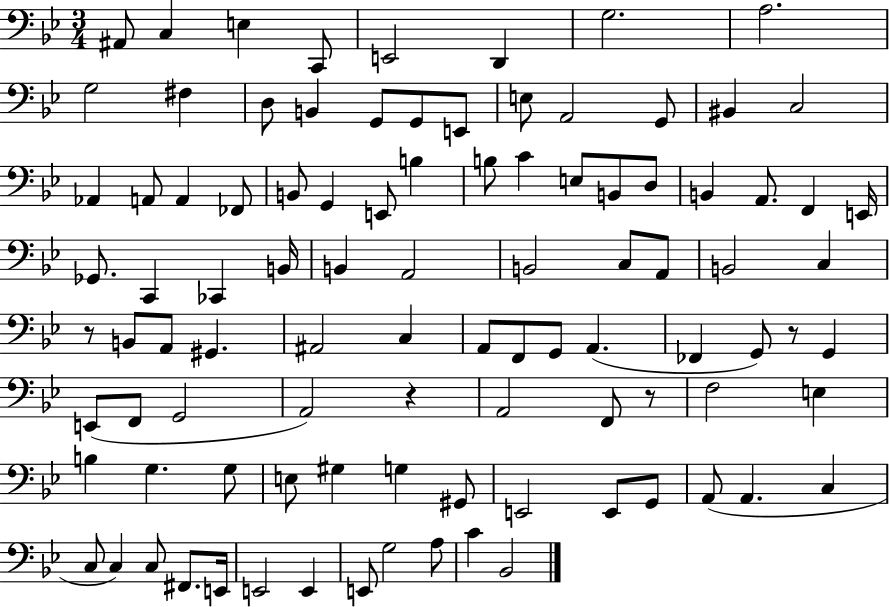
X:1
T:
M:3/4
L:1/8
K:Bb clef=bass
^A,, C,2 =E,2 C,, | =E,,4 D,,2 | G,6 | A,6 |
G,4 ^F,2 | D, =B,,2 G,, G,, =E,, | =E, A,,4 G,, | ^B,,2 C,4 |
_A,,2 =A,, =A,,2 _F,, | =B,, G,,2 =E,, =B,2 | =B, C2 =E, =B,, D, | =B,,2 A,,3/2 F,,2 =E,,/2 |
_G,,3/2 C,,2 _C,,2 =B,,/2 | =B,,2 A,,4 | =B,,4 C, A,, | =B,,4 C,2 |
z =B,, A,, ^G,,3 | ^A,,4 C,2 | A,, F,, G,, (A,,3 | _F,,2 G,,) z G,,2 |
(=E,, F,, G,,4 | A,,4) z2 | A,,4 F,, z | F,4 =E,2 |
=B,2 G,3 G, | =E, ^G,2 =G,2 ^G,, | =E,,4 =E,, G,, | (A,, A,,3 C,2 |
C, C,2) C, ^F,,3/2 =E,,/2 | =E,,4 =E,,2 | =E,, G,4 A, | C2 B,,4 |]